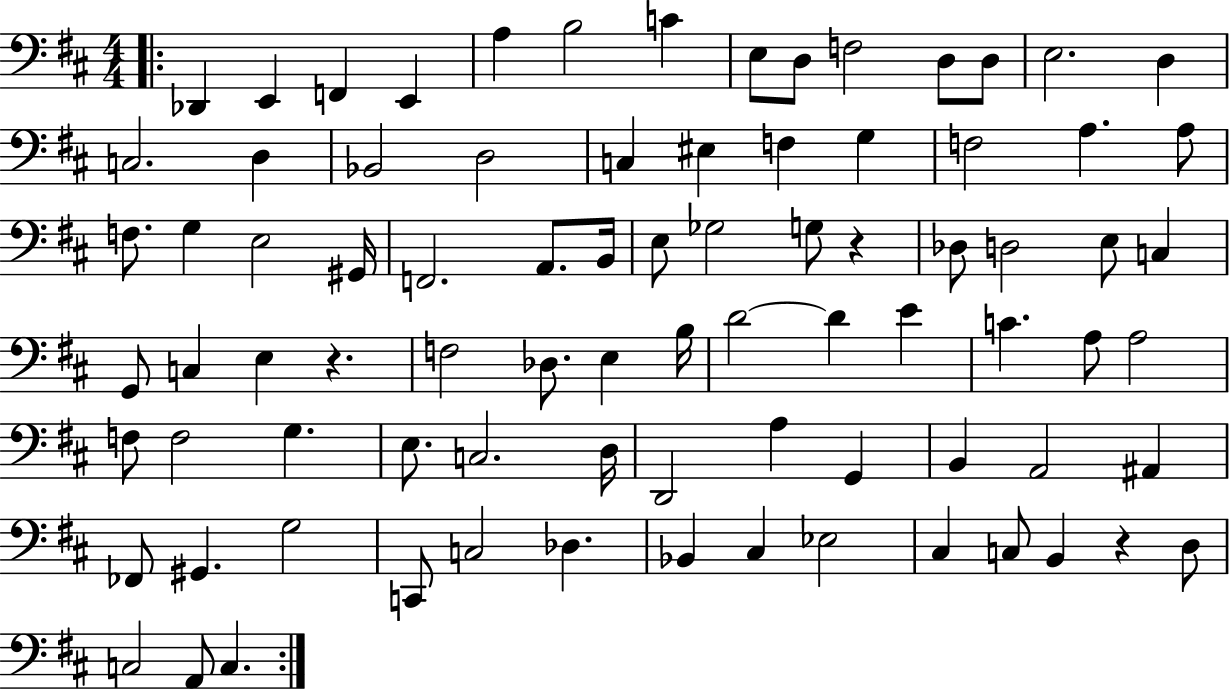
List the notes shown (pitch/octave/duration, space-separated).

Db2/q E2/q F2/q E2/q A3/q B3/h C4/q E3/e D3/e F3/h D3/e D3/e E3/h. D3/q C3/h. D3/q Bb2/h D3/h C3/q E#3/q F3/q G3/q F3/h A3/q. A3/e F3/e. G3/q E3/h G#2/s F2/h. A2/e. B2/s E3/e Gb3/h G3/e R/q Db3/e D3/h E3/e C3/q G2/e C3/q E3/q R/q. F3/h Db3/e. E3/q B3/s D4/h D4/q E4/q C4/q. A3/e A3/h F3/e F3/h G3/q. E3/e. C3/h. D3/s D2/h A3/q G2/q B2/q A2/h A#2/q Fb2/e G#2/q. G3/h C2/e C3/h Db3/q. Bb2/q C#3/q Eb3/h C#3/q C3/e B2/q R/q D3/e C3/h A2/e C3/q.